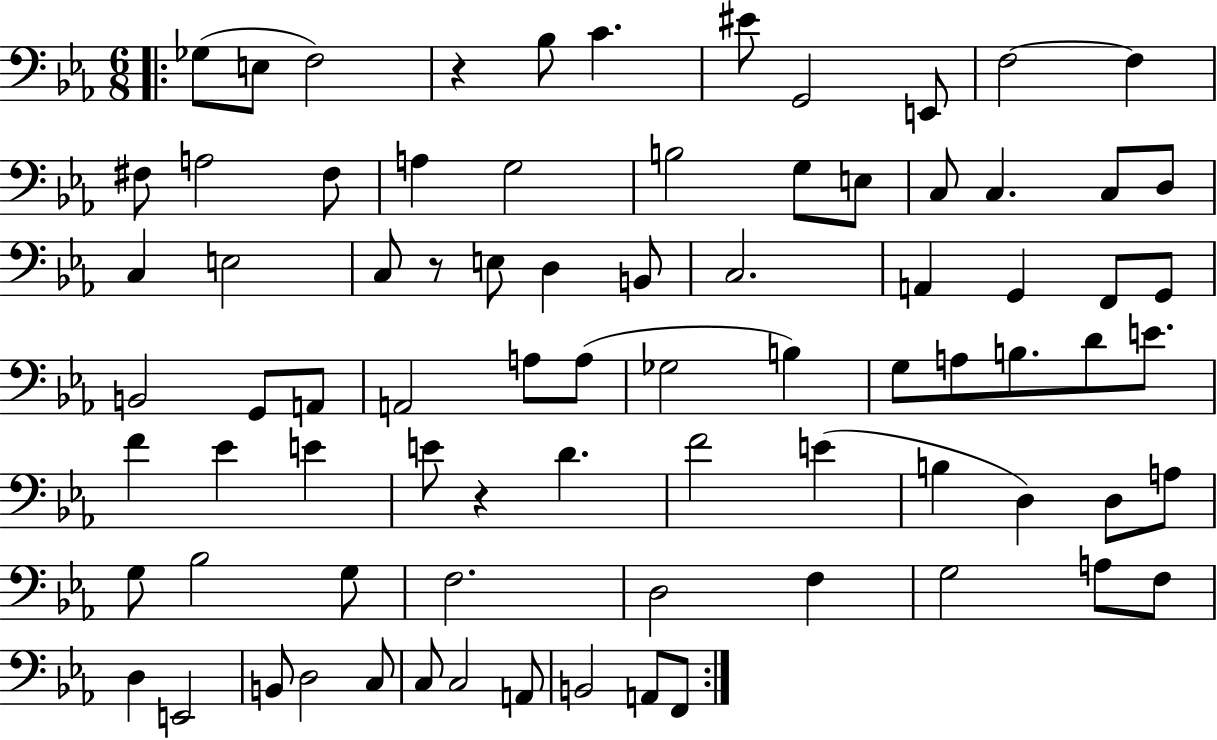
Gb3/e E3/e F3/h R/q Bb3/e C4/q. E#4/e G2/h E2/e F3/h F3/q F#3/e A3/h F#3/e A3/q G3/h B3/h G3/e E3/e C3/e C3/q. C3/e D3/e C3/q E3/h C3/e R/e E3/e D3/q B2/e C3/h. A2/q G2/q F2/e G2/e B2/h G2/e A2/e A2/h A3/e A3/e Gb3/h B3/q G3/e A3/e B3/e. D4/e E4/e. F4/q Eb4/q E4/q E4/e R/q D4/q. F4/h E4/q B3/q D3/q D3/e A3/e G3/e Bb3/h G3/e F3/h. D3/h F3/q G3/h A3/e F3/e D3/q E2/h B2/e D3/h C3/e C3/e C3/h A2/e B2/h A2/e F2/e